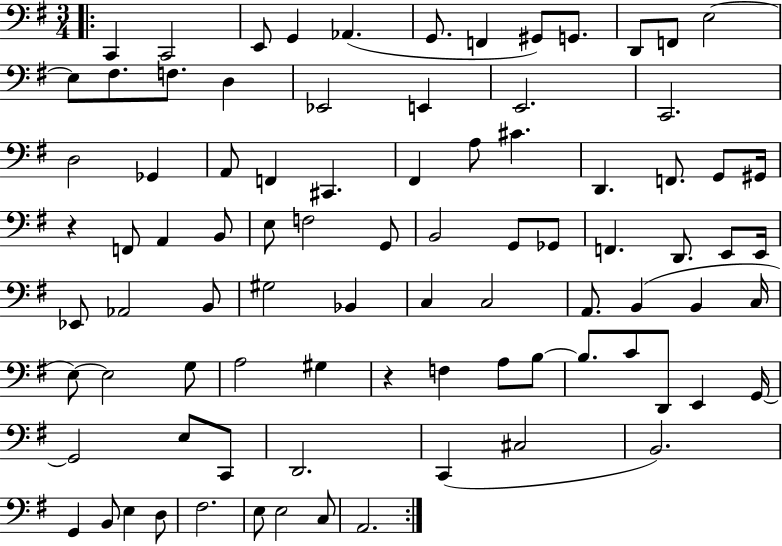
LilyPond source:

{
  \clef bass
  \numericTimeSignature
  \time 3/4
  \key g \major
  \repeat volta 2 { \bar ".|:" c,4 c,2 | e,8 g,4 aes,4.( | g,8. f,4 gis,8) g,8. | d,8 f,8 e2~ | \break e8 fis8. f8. d4 | ees,2 e,4 | e,2. | c,2. | \break d2 ges,4 | a,8 f,4 cis,4. | fis,4 a8 cis'4. | d,4. f,8. g,8 gis,16 | \break r4 f,8 a,4 b,8 | e8 f2 g,8 | b,2 g,8 ges,8 | f,4. d,8. e,8 e,16 | \break ees,8 aes,2 b,8 | gis2 bes,4 | c4 c2 | a,8. b,4( b,4 c16 | \break e8~) e2 g8 | a2 gis4 | r4 f4 a8 b8~ | b8. c'8 d,8 e,4 g,16~ | \break g,2 e8 c,8 | d,2. | c,4( cis2 | b,2.) | \break g,4 b,8 e4 d8 | fis2. | e8 e2 c8 | a,2. | \break }
}